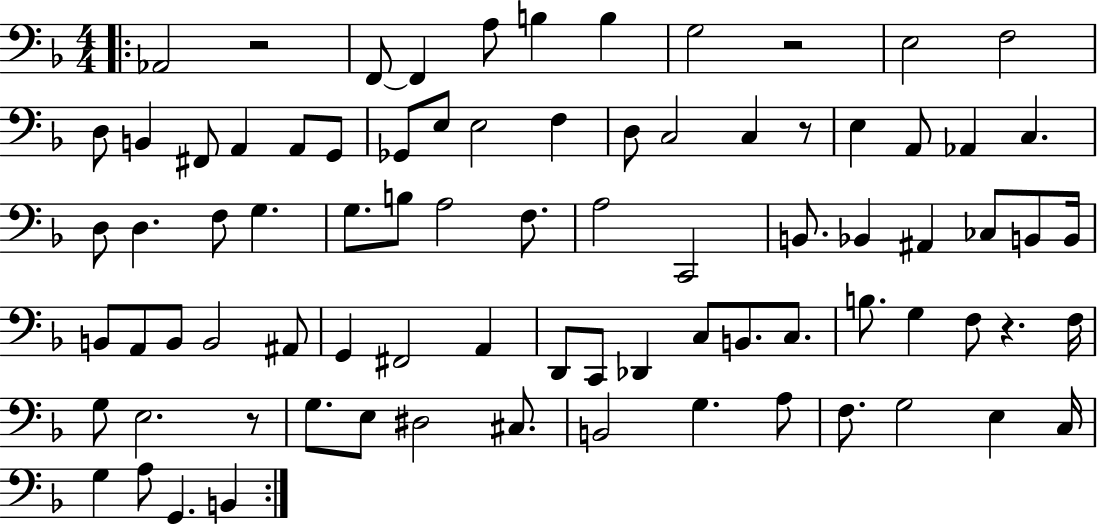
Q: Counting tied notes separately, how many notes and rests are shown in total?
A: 82